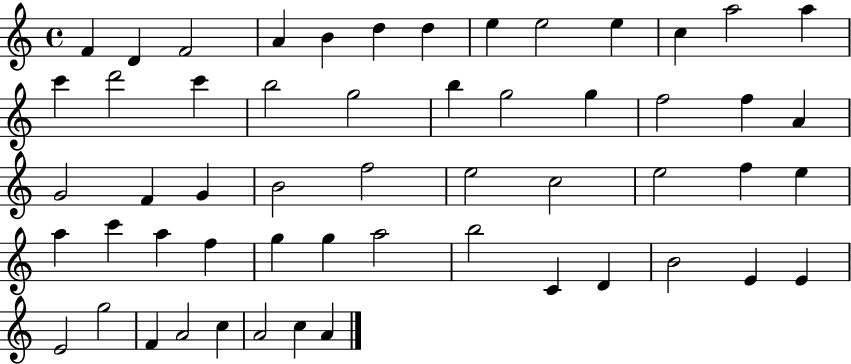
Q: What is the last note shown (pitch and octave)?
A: A4